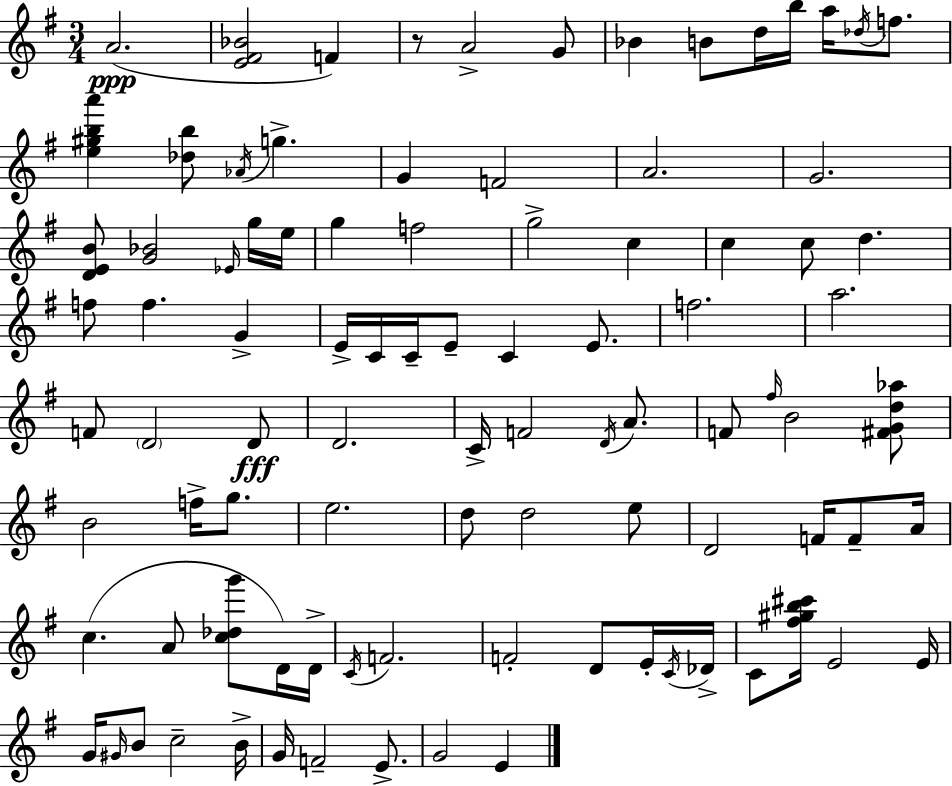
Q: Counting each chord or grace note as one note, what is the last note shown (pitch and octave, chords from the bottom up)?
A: E4